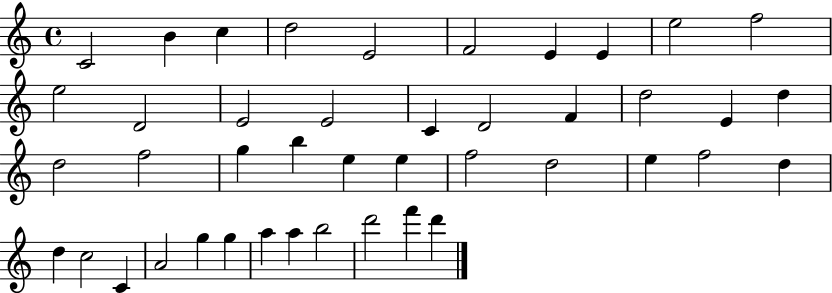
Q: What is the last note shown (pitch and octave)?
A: D6